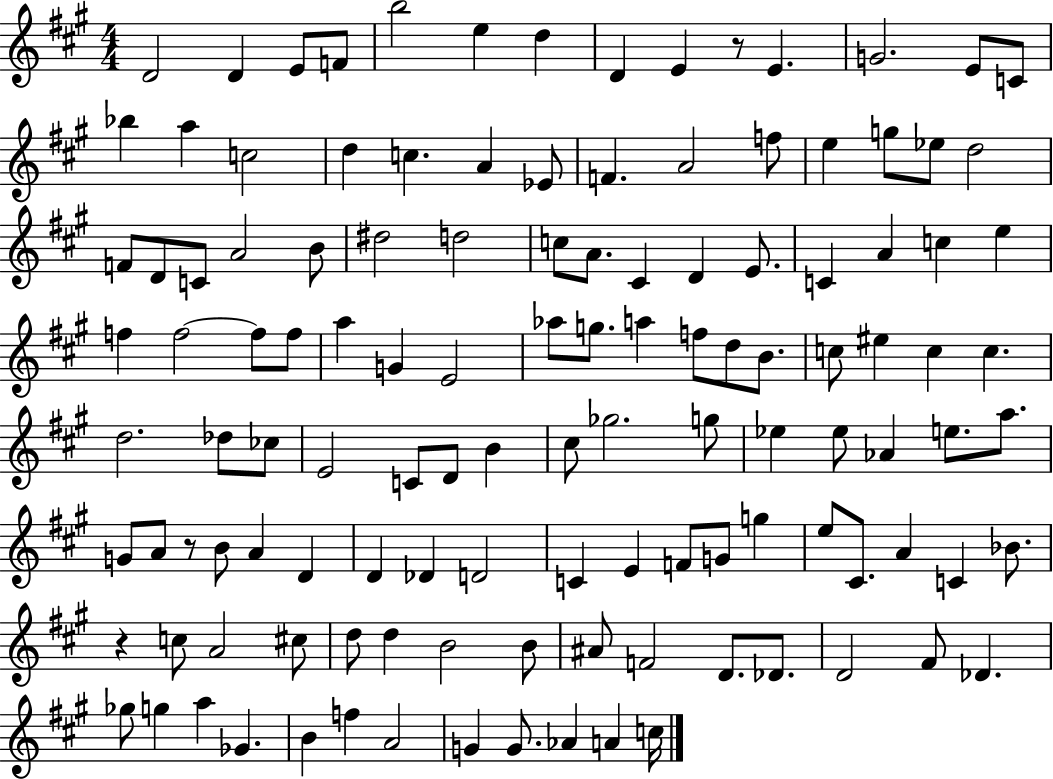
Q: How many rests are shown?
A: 3